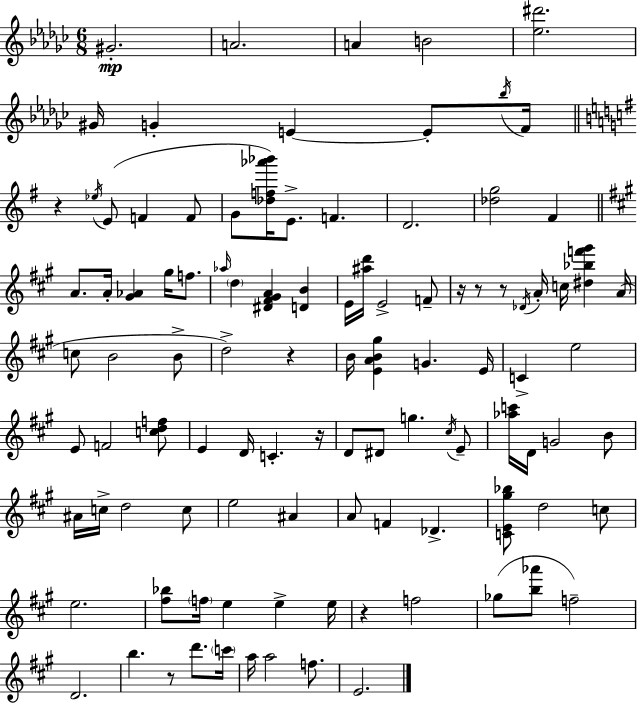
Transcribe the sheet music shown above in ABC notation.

X:1
T:
M:6/8
L:1/8
K:Ebm
!mp!.^G6 | =A6 | =A2 =B4 | [e^d']6 |
^G/2 .=G2 =E2- .=E {/b/2} F/2 ||
K:G
z2 {/_e/2} (=E =F2 =F | G [_d=f_a'_b']/2) !accent!E3/2 =F3 | D6 | [_dg]4 F2 ||
K:A
A3/2 .A/2 [G_A]2 g/2 =f3/2 | {_a/2} d2 [^DFG=A]2 [=DB]2 | E/2 [^ad']/2 !accent!E4 !tenuto!=F | z/2 z z {/_D/2} .A/2 =c/2 [^d_b=f'g']2 (A/2 |
=c B4 !accent!B | !accent!d4) z2 | B/2 [EABg]2 =G3 E/2 | !accent!=C2 e4 |
E =F4 [=cd=f] | E2 D/2 .=C3 z/2 | D ^D =g3 {/c/2} !tenuto!E | [_a=c']/2 D/2 =G4 B |
^A/2 !accent!=c/2 d4 =c | e4 ^A2 | A =F2 !accent!_D3 | [=CEg_b] d4 =c |
e6 | [f_b] =f/2 e2 !accent!e2 e/2 | z2 =f4 | (_g [b_a'] !tenuto!=f4) |
D6 | b3 z d'3/2 =c'/2 | a/2 a4 =f3/2 | E6 |]